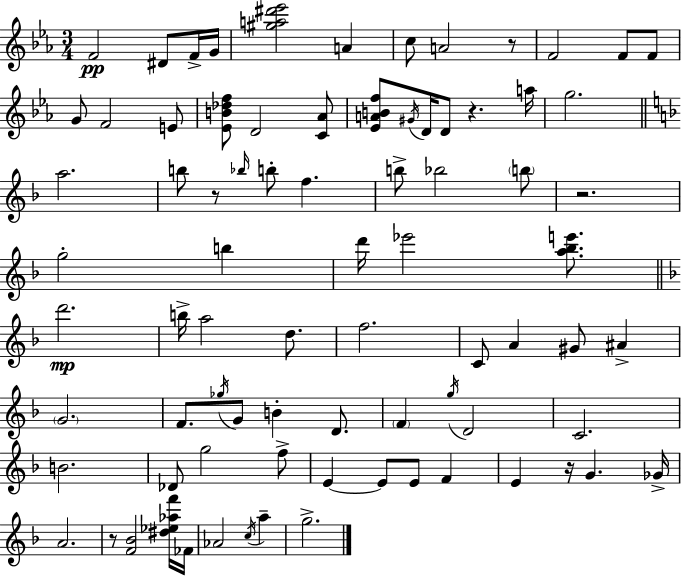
F4/h D#4/e F4/s G4/s [G#5,A5,D#6,Eb6]/h A4/q C5/e A4/h R/e F4/h F4/e F4/e G4/e F4/h E4/e [Eb4,B4,Db5,F5]/e D4/h [C4,Ab4]/e [Eb4,A4,B4,F5]/e {G#4/s} D4/s D4/e R/q. A5/s G5/h. A5/h. B5/e R/e {Bb5/s} B5/e F5/q. B5/e Bb5/h B5/e R/h. G5/h B5/q D6/s Eb6/h [A5,Bb5,E6]/e. D6/h. B5/s A5/h D5/e. F5/h. C4/e A4/q G#4/e A#4/q G4/h. F4/e. {Gb5/s} G4/e B4/q D4/e. F4/q {G5/s} D4/h C4/h. B4/h. Db4/e G5/h F5/e E4/q E4/e E4/e F4/q E4/q R/s G4/q. Gb4/s A4/h. R/e [F4,Bb4]/h [D#5,Eb5,Ab5,F6]/s Fb4/s Ab4/h {C5/s} A5/q G5/h.